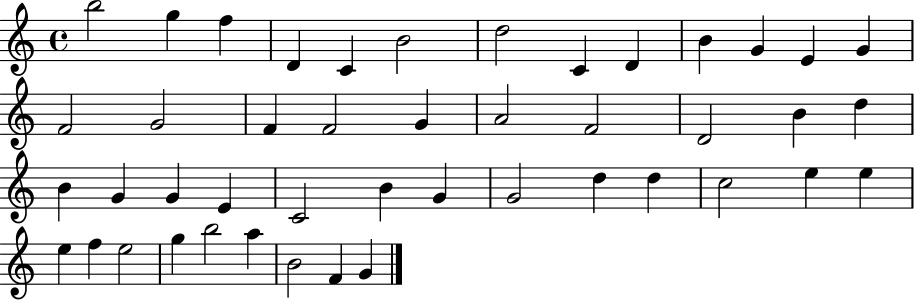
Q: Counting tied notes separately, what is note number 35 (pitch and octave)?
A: E5